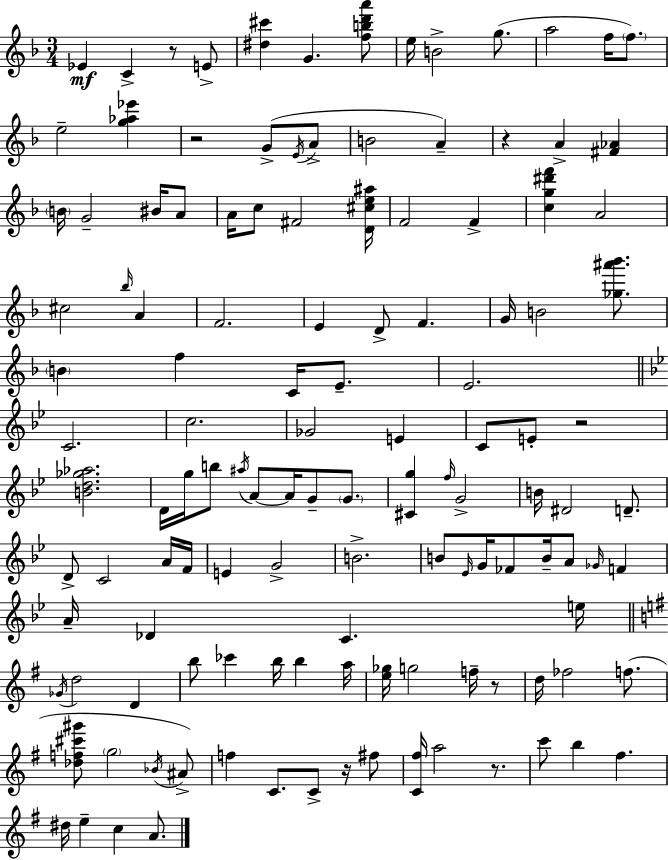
Eb4/q C4/q R/e E4/e [D#5,C#6]/q G4/q. [F5,B5,D6,A6]/e E5/s B4/h G5/e. A5/h F5/s F5/e. E5/h [G5,Ab5,Eb6]/q R/h G4/e {E4/s} A4/e B4/h A4/q R/q A4/q [F#4,Ab4]/q B4/s G4/h B#4/s A4/e A4/s C5/e F#4/h [D4,C#5,E5,A#5]/s F4/h F4/q [C5,G5,D#6,F6]/q A4/h C#5/h {Bb5/s} A4/q F4/h. E4/q D4/e F4/q. G4/s B4/h [Gb5,A#6,Bb6]/e. B4/q F5/q C4/s E4/e. E4/h. C4/h. C5/h. Gb4/h E4/q C4/e E4/e R/h [B4,D5,Gb5,Ab5]/h. D4/s G5/s B5/e {A#5/s} A4/e A4/s G4/e G4/e. [C#4,G5]/q {F5/s} G4/h B4/s D#4/h D4/e. D4/e C4/h A4/s F4/s E4/q G4/h B4/h. B4/e {Eb4/s} G4/s Fb4/e B4/s A4/e {Gb4/s} F4/q A4/s Db4/q C4/q. E5/s {Gb4/s} D5/h D4/q B5/e Cb6/q B5/s B5/q A5/s [E5,Gb5]/s G5/h F5/s R/e D5/s Fb5/h F5/e. [Db5,F5,C#6,G#6]/e G5/h {Bb4/s} A#4/e F5/q C4/e. C4/e R/s F#5/e [C4,F#5]/s A5/h R/e. C6/e B5/q F#5/q. D#5/s E5/q C5/q A4/e.